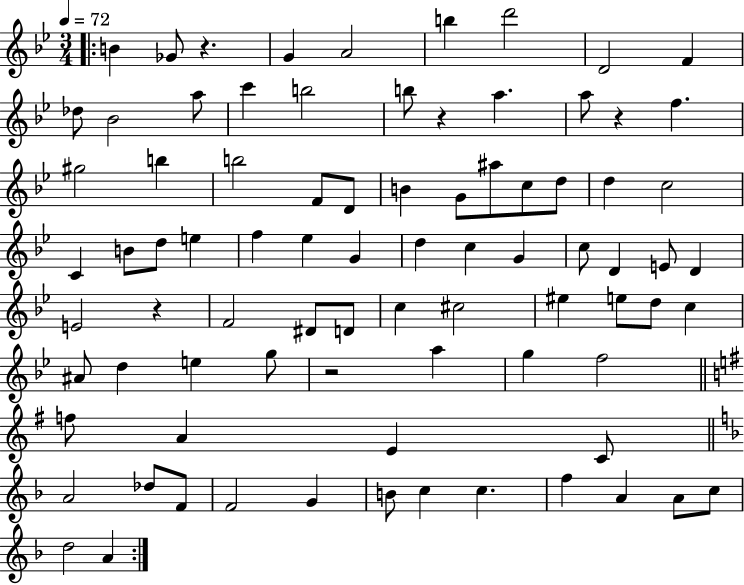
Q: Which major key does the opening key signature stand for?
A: Bb major